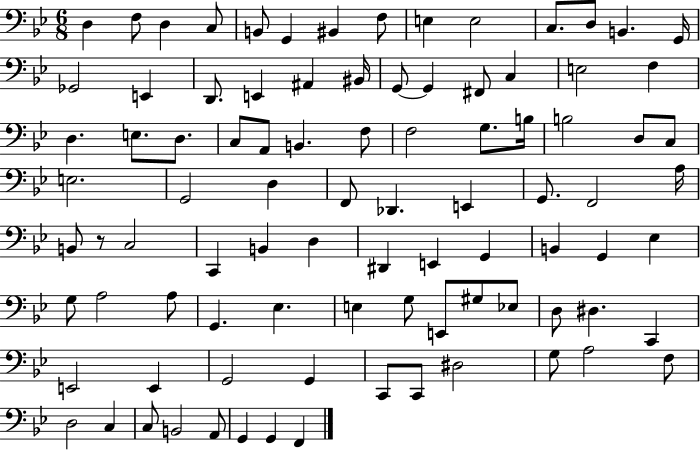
X:1
T:
M:6/8
L:1/8
K:Bb clef=bass
D,2 F, D,2 C, | =B,, G,,2 ^B,,2 F, | =E,2 =E,4 | C,3/2 D, =B,,3 G,,/2 |
_G,,4 =E,,2 | D,,3/2 =E,,2 ^A,,2 ^B,,/2 | G,,- G,,2 ^F,, C,2 | =E,4 F,2 |
D,3 =E,3/2 D,3/2 | C, A,, =B,,3 F, | F,4 G,3/2 =B,/2 | =B,4 D, C, |
=E,6 | G,,4 D,2 | F,, _D,,3 =E,,2 | G,,3/2 F,,4 A,/2 |
=B,, z C,4 | C,,2 =B,,2 D,2 | ^D,,2 =E,,2 G,,2 | =B,,2 G,,2 E,2 |
G, A,4 A, | G,,3 E,3 | =E,2 G, =E,, ^G, _E, | D, ^D,3 C,,2 |
=E,,4 =E,,2 | G,,4 G,,2 | C,, C,, ^D,4 | G, A,4 F, |
D,4 C,2 | C, =B,,4 A,, | G,,2 G,,2 F,,2 |]